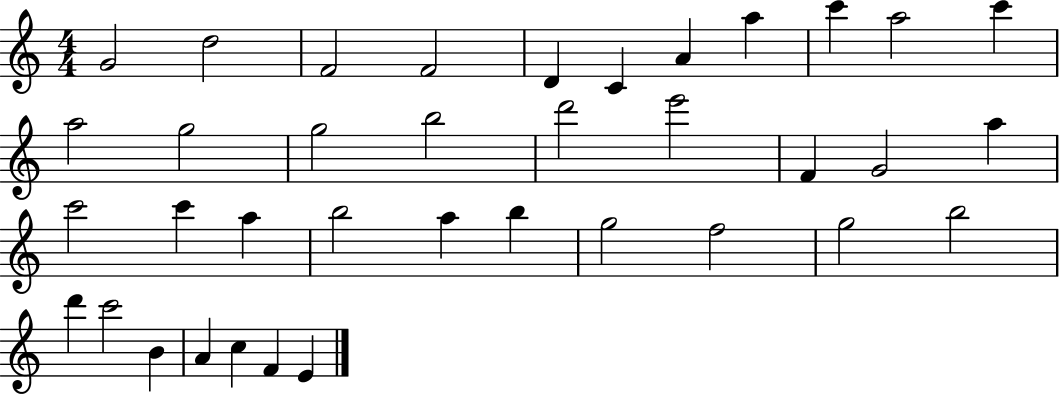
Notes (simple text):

G4/h D5/h F4/h F4/h D4/q C4/q A4/q A5/q C6/q A5/h C6/q A5/h G5/h G5/h B5/h D6/h E6/h F4/q G4/h A5/q C6/h C6/q A5/q B5/h A5/q B5/q G5/h F5/h G5/h B5/h D6/q C6/h B4/q A4/q C5/q F4/q E4/q